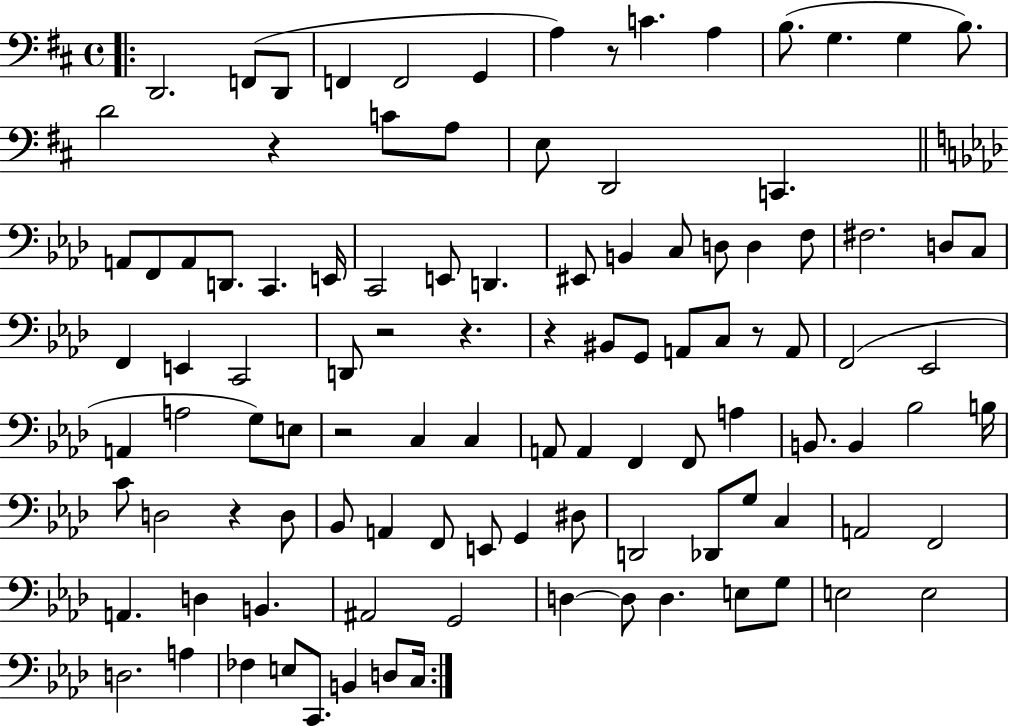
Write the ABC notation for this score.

X:1
T:
M:C
L:1/8
K:D clef=bass
|: D,,6 (=F,, D,, | =F,,2 =F,,4 G,,2 | A,2) z =C3 A,2 | (B,3/2 G,3 G,2 B,3/2) |
D4 z2 =C A, | E, D,,4 =C,,3 ||
K:Ab clef=bass
=A,, F,, =A,, =D,,3/2 C,,3 =E,,/2 | C,,4 =E,, =D,,3 | ^E,, =B,,2 C, =D, =D,2 F, | ^F,6 =D, C, |
F,,2 =E,,2 C,,4 | =D,, z4 z3 | z2 ^B,, G,, =A,, C, z =A,, | (F,,4 E,,4 |
=A,,2 =A,4 G,) =E, | z4 C,2 C,2 | =A,, =A,,2 F,,2 F,, =A,2 | =B,,3/2 =B,,2 _B,4 =B,/2 |
C =D,4 z2 =D, | B,, =A,,2 F,, =E,, G,,2 ^D, | =D,,4 _D,, G, C,2 | =A,,4 F,,4 |
=A,,3 =D,2 =B,,3 | ^A,,4 G,,4 | =D,2- =D, =D,3 =E, G, | =E,4 =E,4 |
=D,6 =A,2 | _F,2 =E, C,,3/2 =B,,2 =D, C,/2 :|